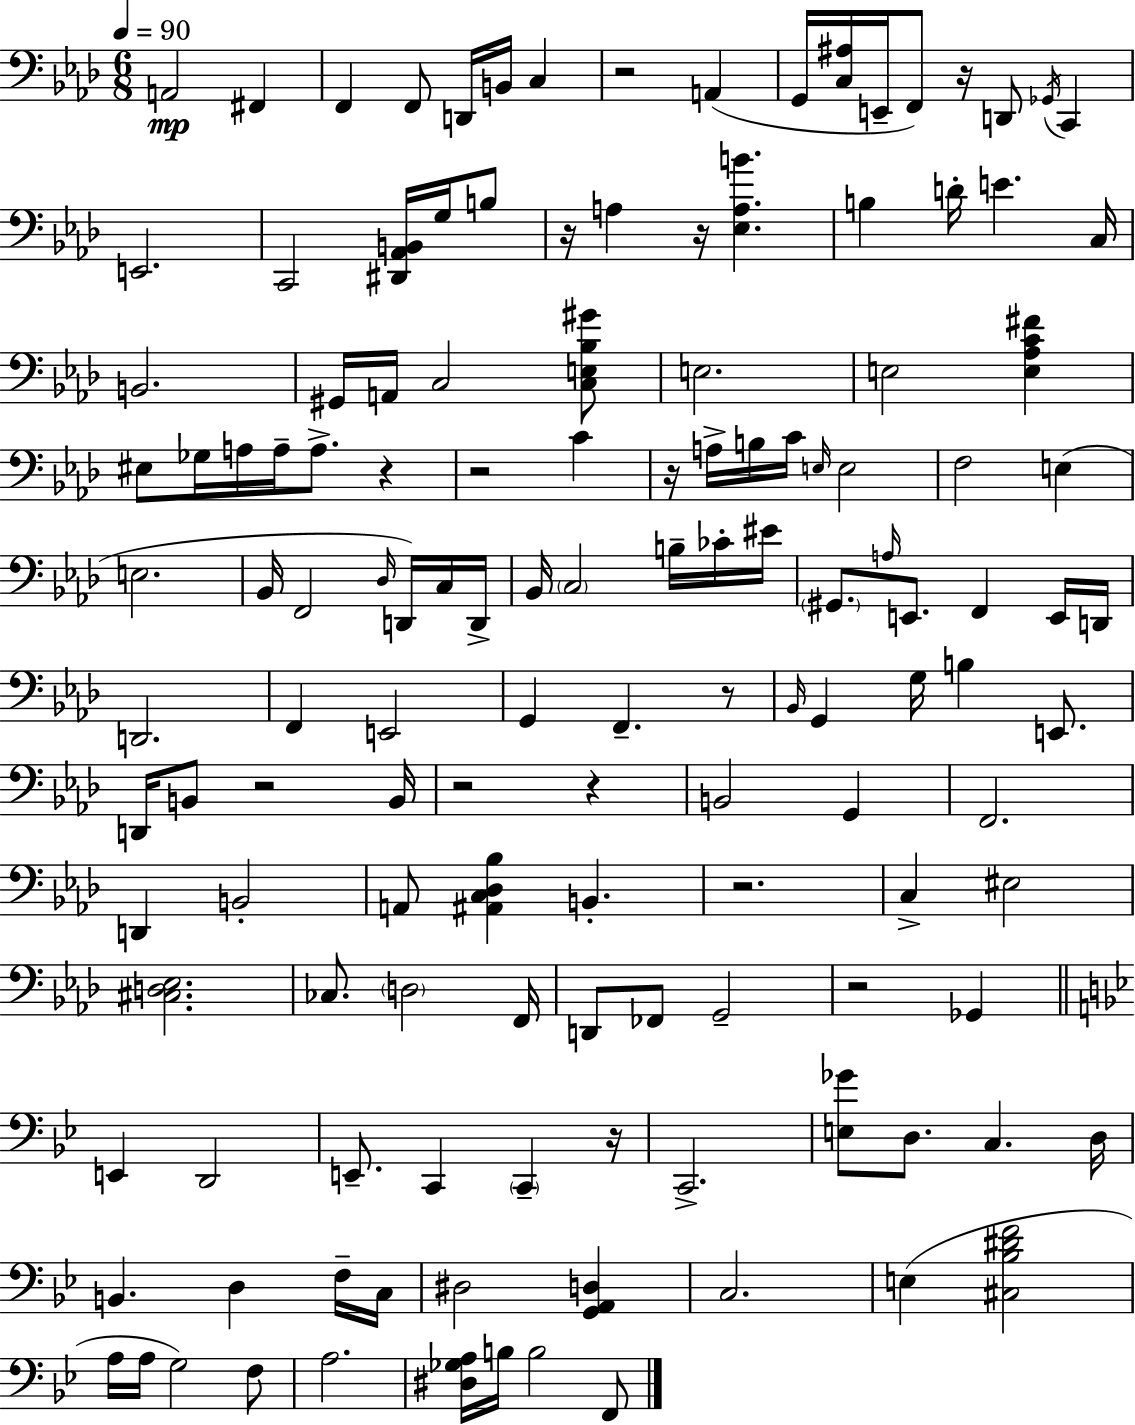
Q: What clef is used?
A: bass